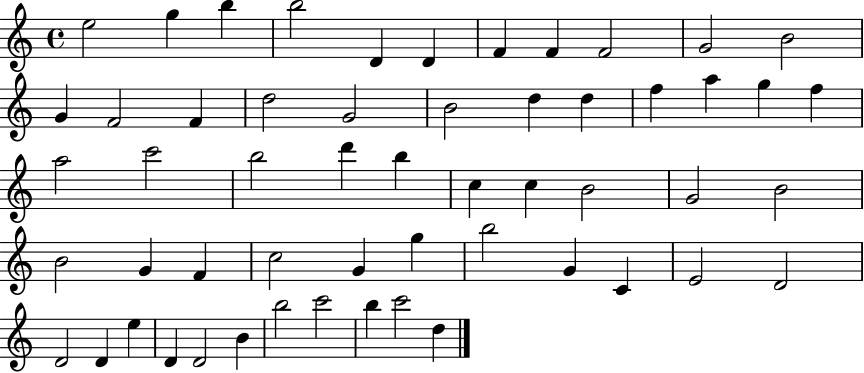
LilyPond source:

{
  \clef treble
  \time 4/4
  \defaultTimeSignature
  \key c \major
  e''2 g''4 b''4 | b''2 d'4 d'4 | f'4 f'4 f'2 | g'2 b'2 | \break g'4 f'2 f'4 | d''2 g'2 | b'2 d''4 d''4 | f''4 a''4 g''4 f''4 | \break a''2 c'''2 | b''2 d'''4 b''4 | c''4 c''4 b'2 | g'2 b'2 | \break b'2 g'4 f'4 | c''2 g'4 g''4 | b''2 g'4 c'4 | e'2 d'2 | \break d'2 d'4 e''4 | d'4 d'2 b'4 | b''2 c'''2 | b''4 c'''2 d''4 | \break \bar "|."
}